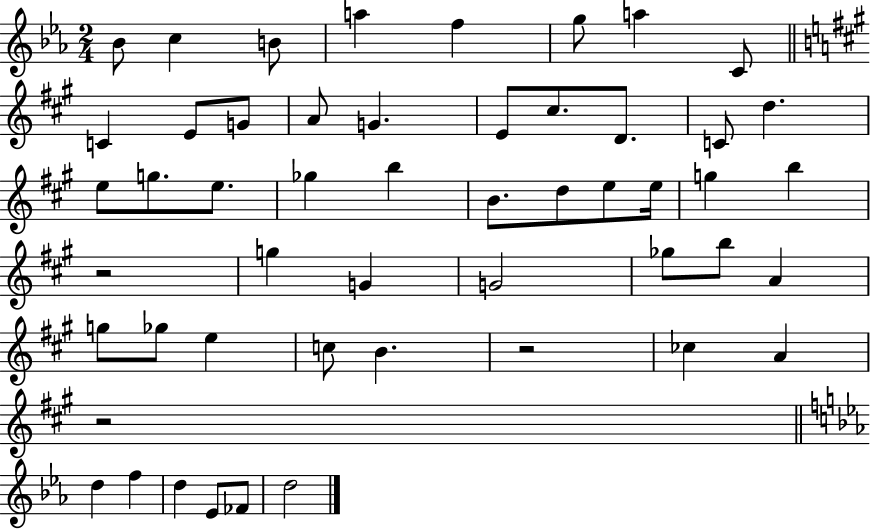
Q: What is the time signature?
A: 2/4